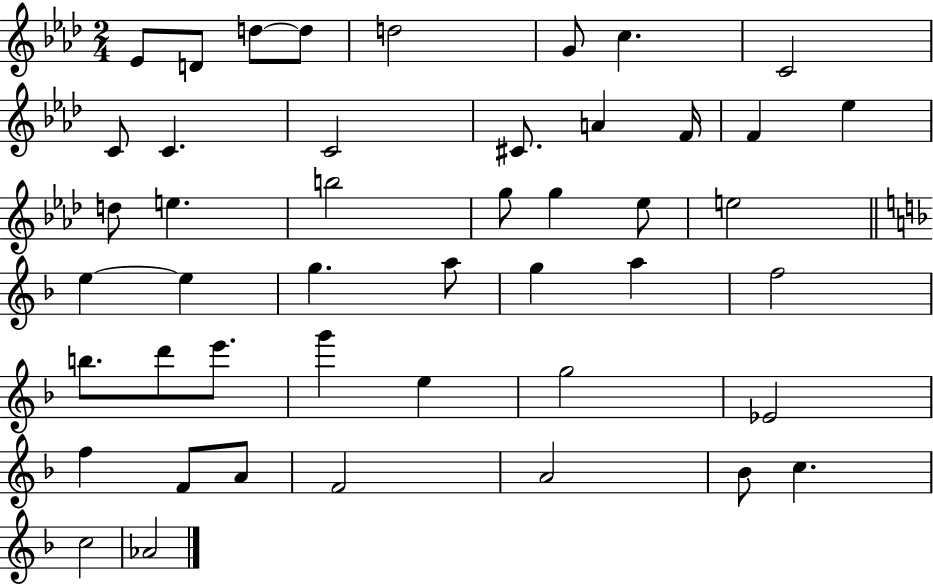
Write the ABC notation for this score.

X:1
T:
M:2/4
L:1/8
K:Ab
E =D =d- =d | =d4 | G c3 | C4 |
C C3 | C4 | ^C3/2 =A2 F/2 | F2 e2 |
=d =e3 | =b4 | g g2 e | =e4 ||
K:F
e2- e2 | g3 a | g2 a2 | f4 |
=b3/2 d' e'3/2 | g'2 e2 | g4 | _E4 |
f2 F A | F4 | A4 | B c3 |
c4 | _A4 |]